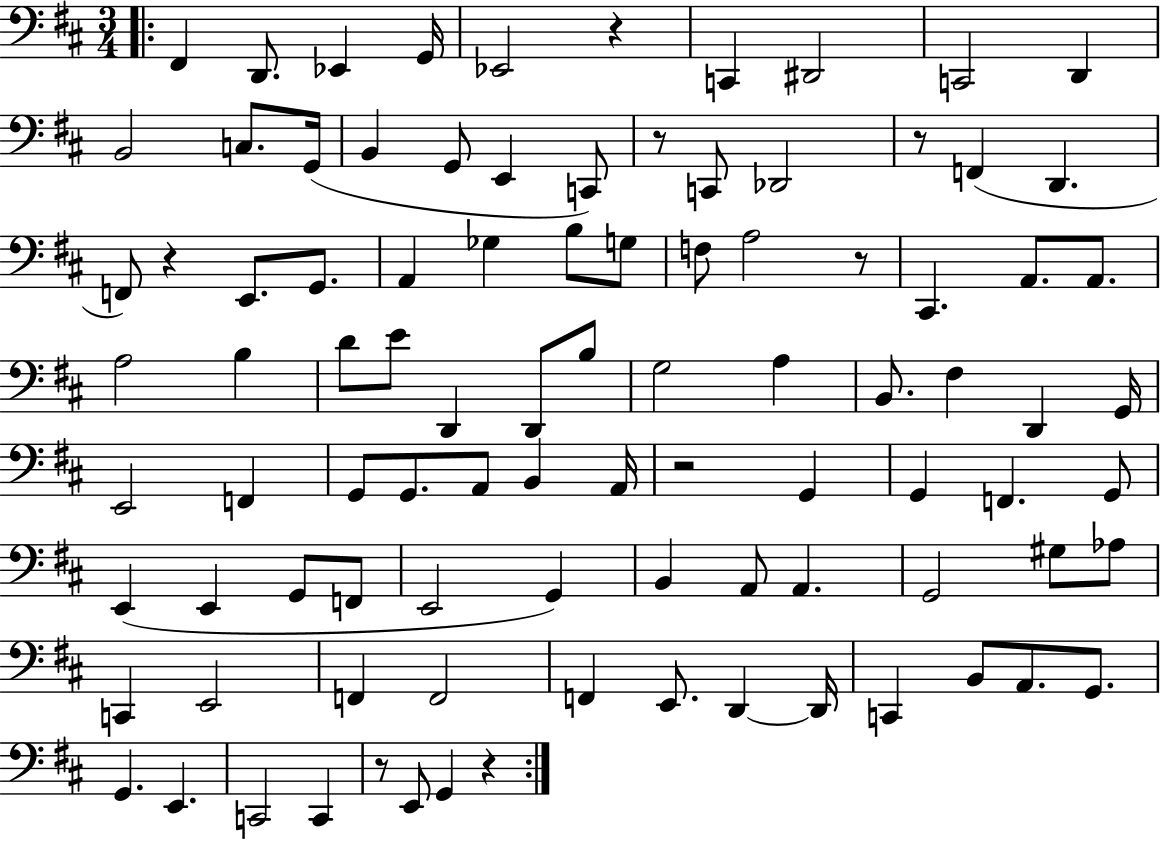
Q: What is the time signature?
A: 3/4